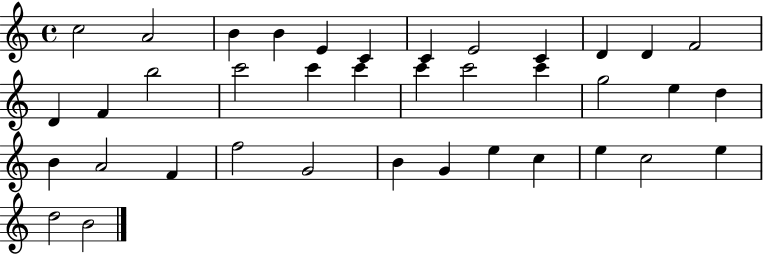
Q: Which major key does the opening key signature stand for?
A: C major